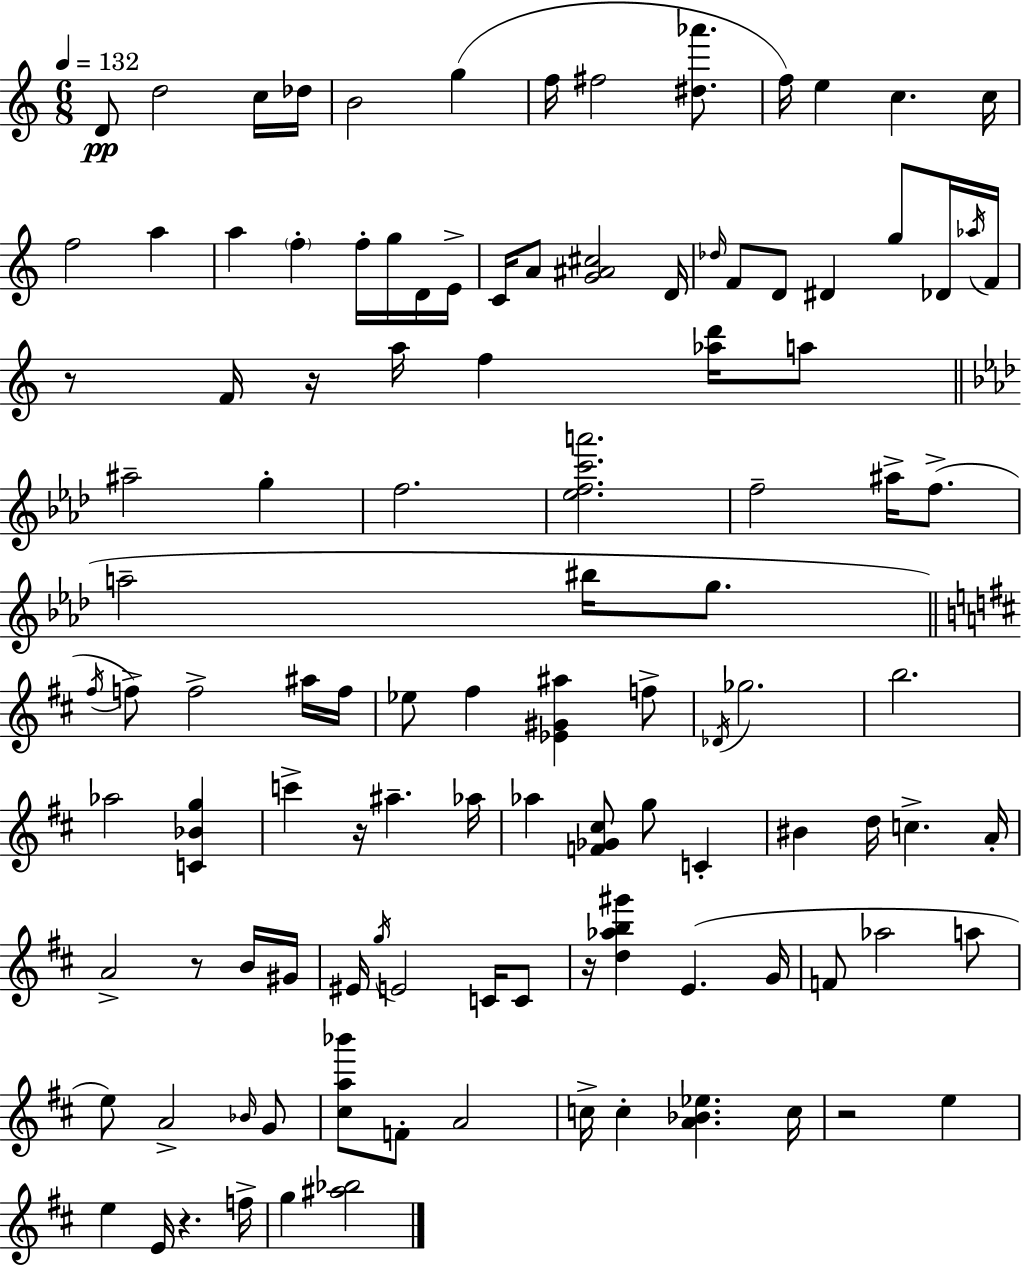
D4/e D5/h C5/s Db5/s B4/h G5/q F5/s F#5/h [D#5,Ab6]/e. F5/s E5/q C5/q. C5/s F5/h A5/q A5/q F5/q F5/s G5/s D4/s E4/s C4/s A4/e [G4,A#4,C#5]/h D4/s {Db5/s} F4/e D4/e D#4/q G5/e Db4/s {Ab5/s} F4/s R/e F4/s R/s A5/s F5/q [Ab5,D6]/s A5/e A#5/h G5/q F5/h. [Eb5,F5,C6,A6]/h. F5/h A#5/s F5/e. A5/h B#5/s G5/e. {F#5/s} F5/e F5/h A#5/s F5/s Eb5/e F#5/q [Eb4,G#4,A#5]/q F5/e {Db4/s} Gb5/h. B5/h. Ab5/h [C4,Bb4,G5]/q C6/q R/s A#5/q. Ab5/s Ab5/q [F4,Gb4,C#5]/e G5/e C4/q B#4/q D5/s C5/q. A4/s A4/h R/e B4/s G#4/s E#4/s {G5/s} E4/h C4/s C4/e R/s [D5,Ab5,B5,G#6]/q E4/q. G4/s F4/e Ab5/h A5/e E5/e A4/h {Bb4/s} G4/e [C#5,A5,Bb6]/e F4/e A4/h C5/s C5/q [A4,Bb4,Eb5]/q. C5/s R/h E5/q E5/q E4/s R/q. F5/s G5/q [A#5,Bb5]/h